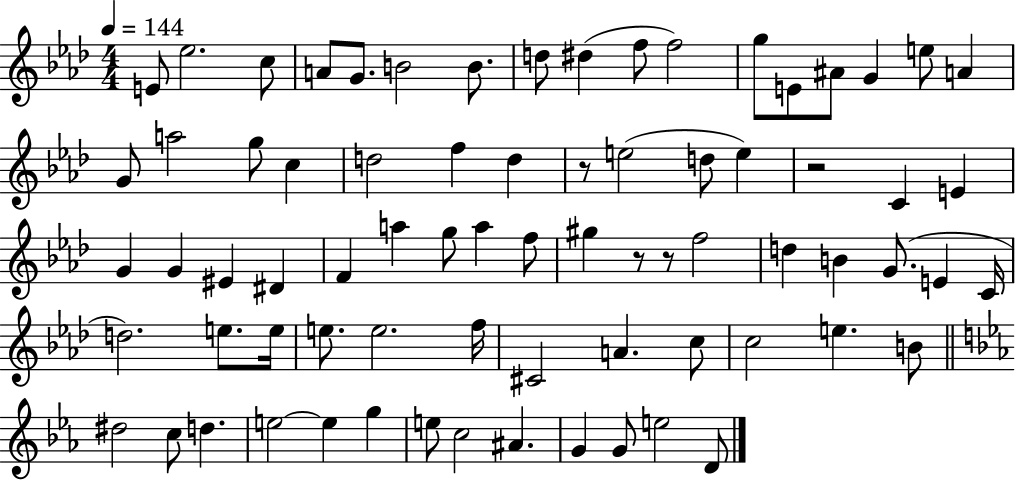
{
  \clef treble
  \numericTimeSignature
  \time 4/4
  \key aes \major
  \tempo 4 = 144
  e'8 ees''2. c''8 | a'8 g'8. b'2 b'8. | d''8 dis''4( f''8 f''2) | g''8 e'8 ais'8 g'4 e''8 a'4 | \break g'8 a''2 g''8 c''4 | d''2 f''4 d''4 | r8 e''2( d''8 e''4) | r2 c'4 e'4 | \break g'4 g'4 eis'4 dis'4 | f'4 a''4 g''8 a''4 f''8 | gis''4 r8 r8 f''2 | d''4 b'4 g'8.( e'4 c'16 | \break d''2.) e''8. e''16 | e''8. e''2. f''16 | cis'2 a'4. c''8 | c''2 e''4. b'8 | \break \bar "||" \break \key c \minor dis''2 c''8 d''4. | e''2~ e''4 g''4 | e''8 c''2 ais'4. | g'4 g'8 e''2 d'8 | \break \bar "|."
}